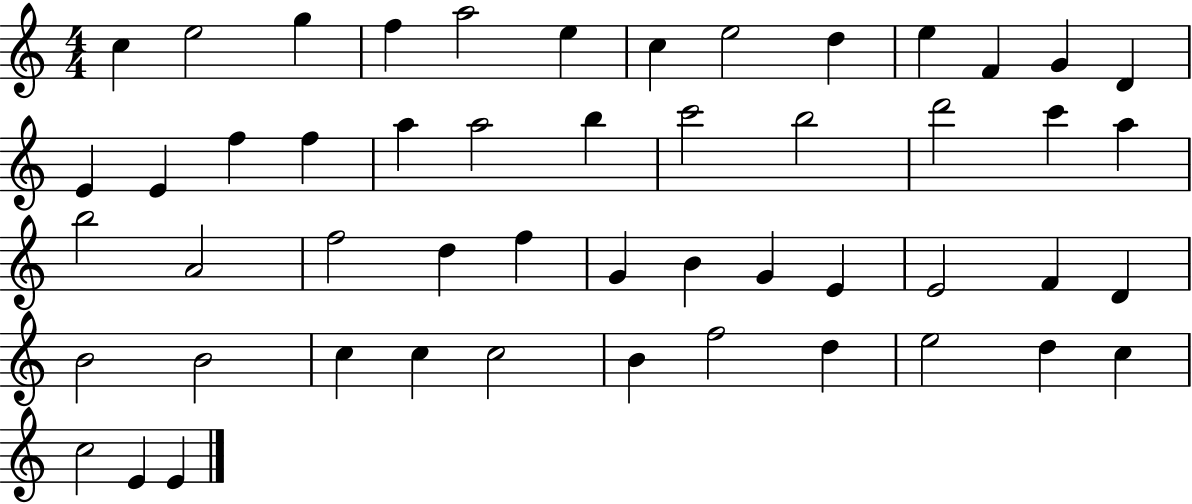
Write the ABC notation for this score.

X:1
T:
M:4/4
L:1/8
K:C
c2 e4 g2 | f2 a4 e2 | c2 e4 d2 | e2 F2 G2 D2 |
E2 E2 f2 f2 | a2 a4 b2 | c'4 b4 | d'4 c'2 a2 |
b4 A4 | f4 d2 f2 | G2 B2 G2 E2 | E4 F2 D2 |
B4 B4 | c2 c2 c4 | B2 f4 d2 | e4 d2 c2 |
c4 E2 E2 |]